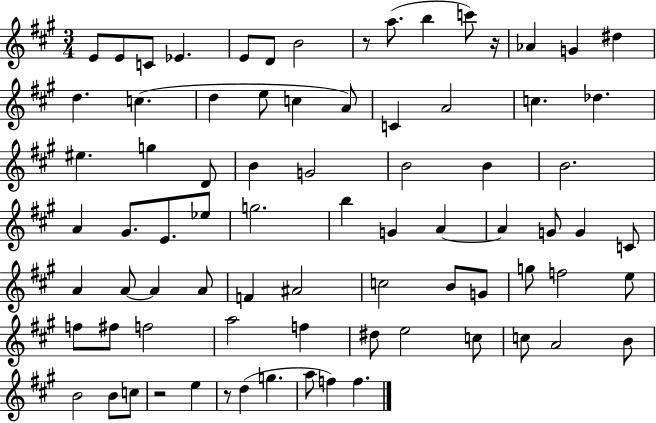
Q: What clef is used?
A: treble